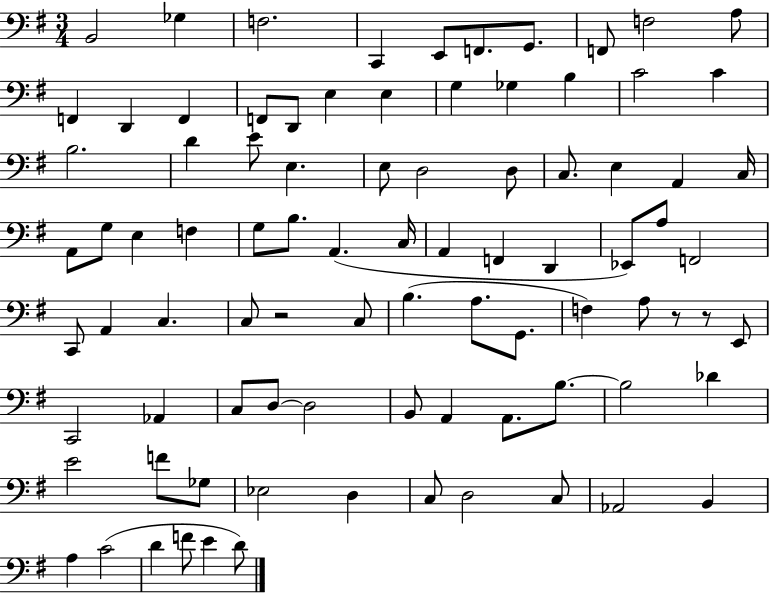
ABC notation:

X:1
T:
M:3/4
L:1/8
K:G clef=bass
B,,4 _G,2 | =F,6 | C,,2 E,, =F,,3/2 G,,3/2 | =F,, =F,4 A, |
=F,,2 D,,2 =F,,2 | =F,, D,, E,2 E,2 | G,2 _G,2 B,2 | C4 C2 |
B,6 | D2 E E,3 | E, D,4 D, | C,3/2 E,2 A,,2 C,/2 |
A,, G, E,2 =F,2 | G, B,3/2 (A,,3 C,/2 | A,,2 =F,,2 D,,2 | _E,,) A, =F,,4 |
C,, A,,2 C,3 | C, z4 C, | (B,3 A,3/2 G,,3/2 | =F,2) A, z z E,, |
C,,4 _A,,2 | C, D,- D,4 | B,, A,,2 A,,3/2 B,3/2- | B,4 _D2 |
E4 =F _G, | _E,4 D,2 | C, D,4 C, | _A,,4 B,,2 |
A,2 (C4 | D2 =F E2 D) |]